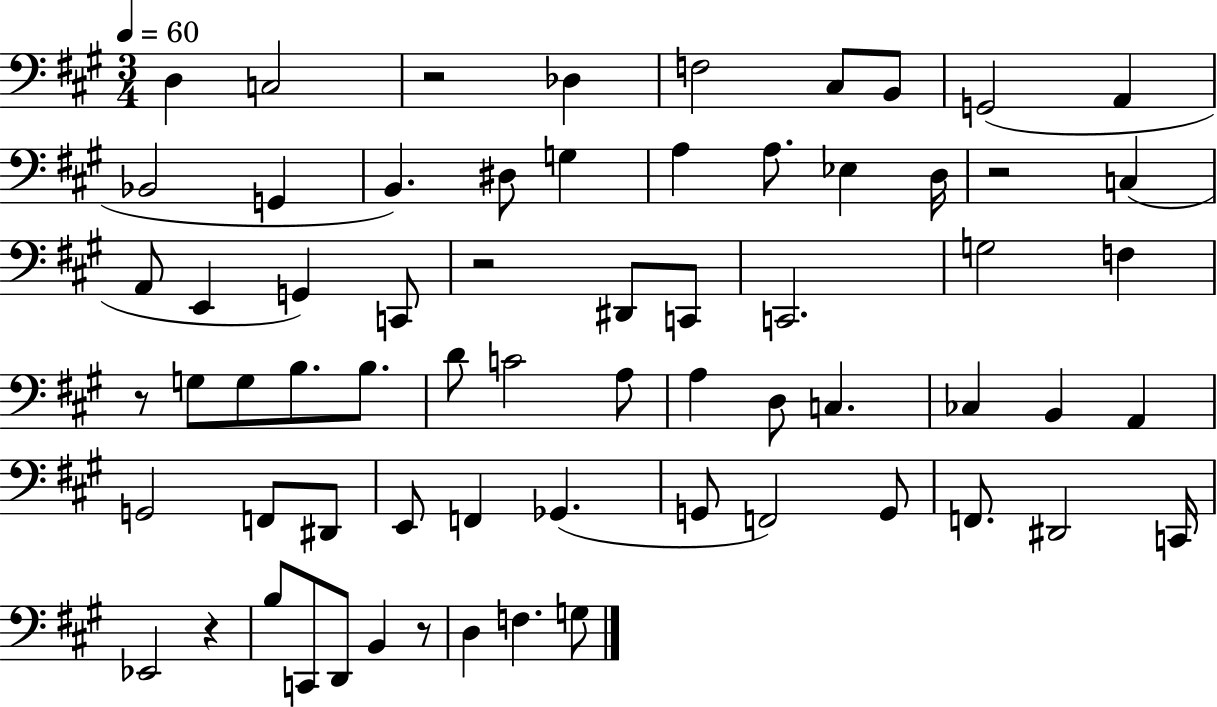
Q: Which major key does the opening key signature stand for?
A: A major